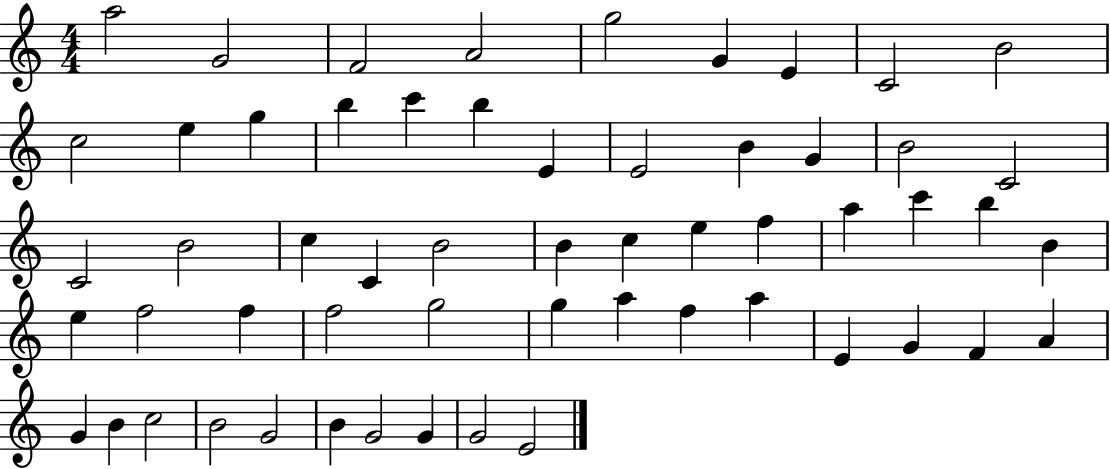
{
  \clef treble
  \numericTimeSignature
  \time 4/4
  \key c \major
  a''2 g'2 | f'2 a'2 | g''2 g'4 e'4 | c'2 b'2 | \break c''2 e''4 g''4 | b''4 c'''4 b''4 e'4 | e'2 b'4 g'4 | b'2 c'2 | \break c'2 b'2 | c''4 c'4 b'2 | b'4 c''4 e''4 f''4 | a''4 c'''4 b''4 b'4 | \break e''4 f''2 f''4 | f''2 g''2 | g''4 a''4 f''4 a''4 | e'4 g'4 f'4 a'4 | \break g'4 b'4 c''2 | b'2 g'2 | b'4 g'2 g'4 | g'2 e'2 | \break \bar "|."
}